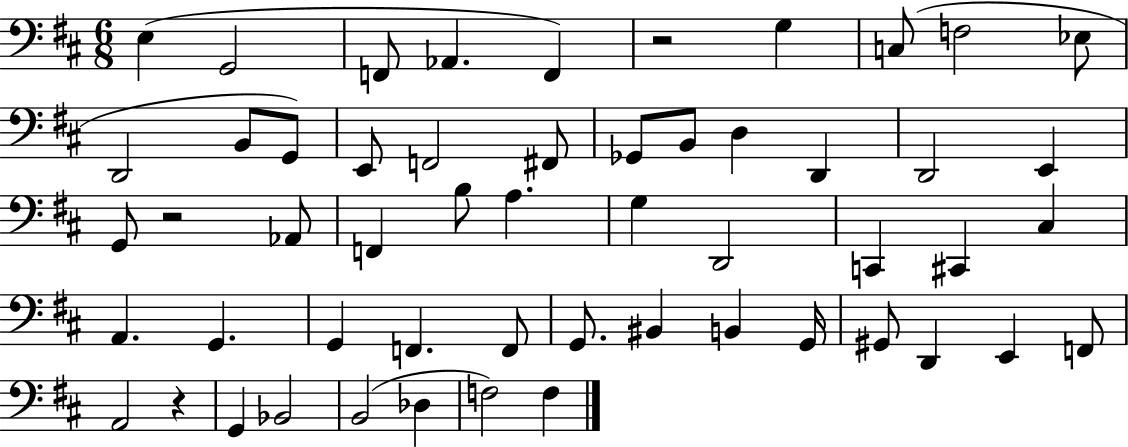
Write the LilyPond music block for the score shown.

{
  \clef bass
  \numericTimeSignature
  \time 6/8
  \key d \major
  e4( g,2 | f,8 aes,4. f,4) | r2 g4 | c8( f2 ees8 | \break d,2 b,8 g,8) | e,8 f,2 fis,8 | ges,8 b,8 d4 d,4 | d,2 e,4 | \break g,8 r2 aes,8 | f,4 b8 a4. | g4 d,2 | c,4 cis,4 cis4 | \break a,4. g,4. | g,4 f,4. f,8 | g,8. bis,4 b,4 g,16 | gis,8 d,4 e,4 f,8 | \break a,2 r4 | g,4 bes,2 | b,2( des4 | f2) f4 | \break \bar "|."
}